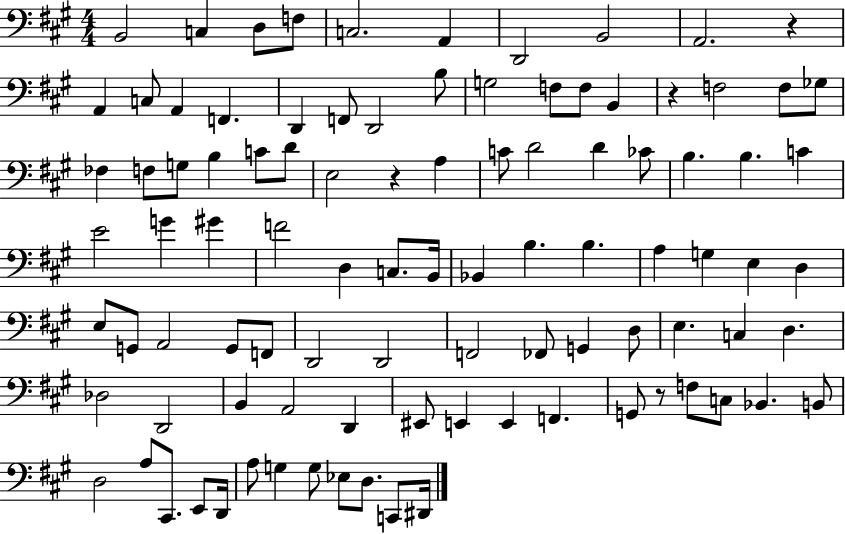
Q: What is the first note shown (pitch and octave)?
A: B2